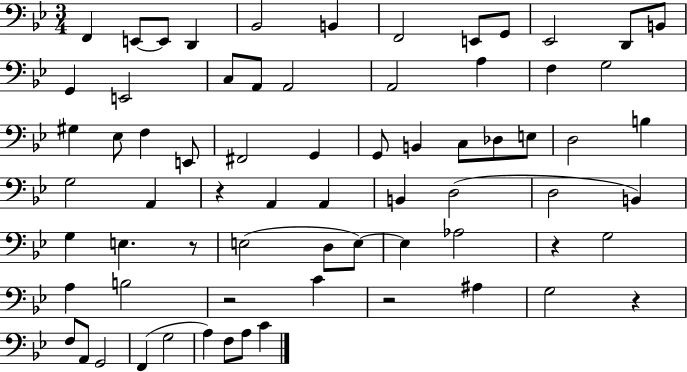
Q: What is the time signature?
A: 3/4